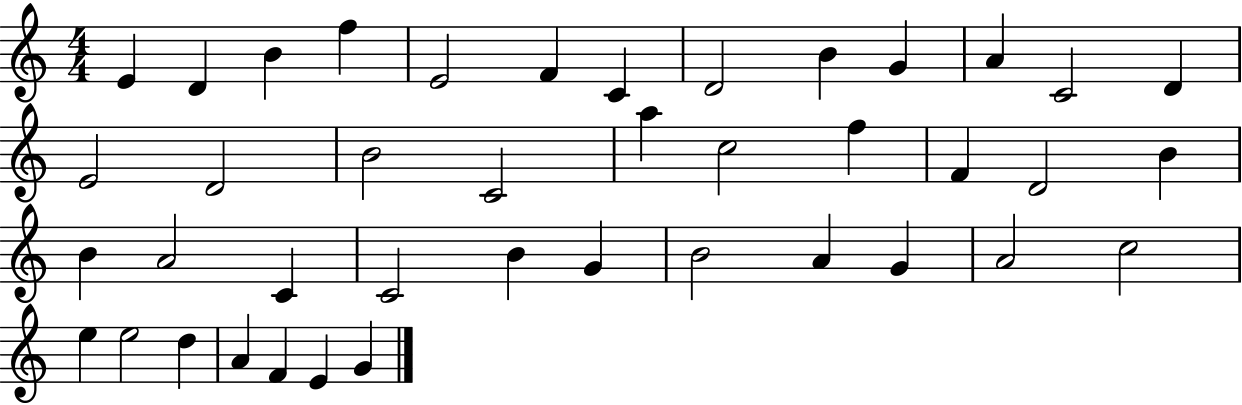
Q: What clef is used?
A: treble